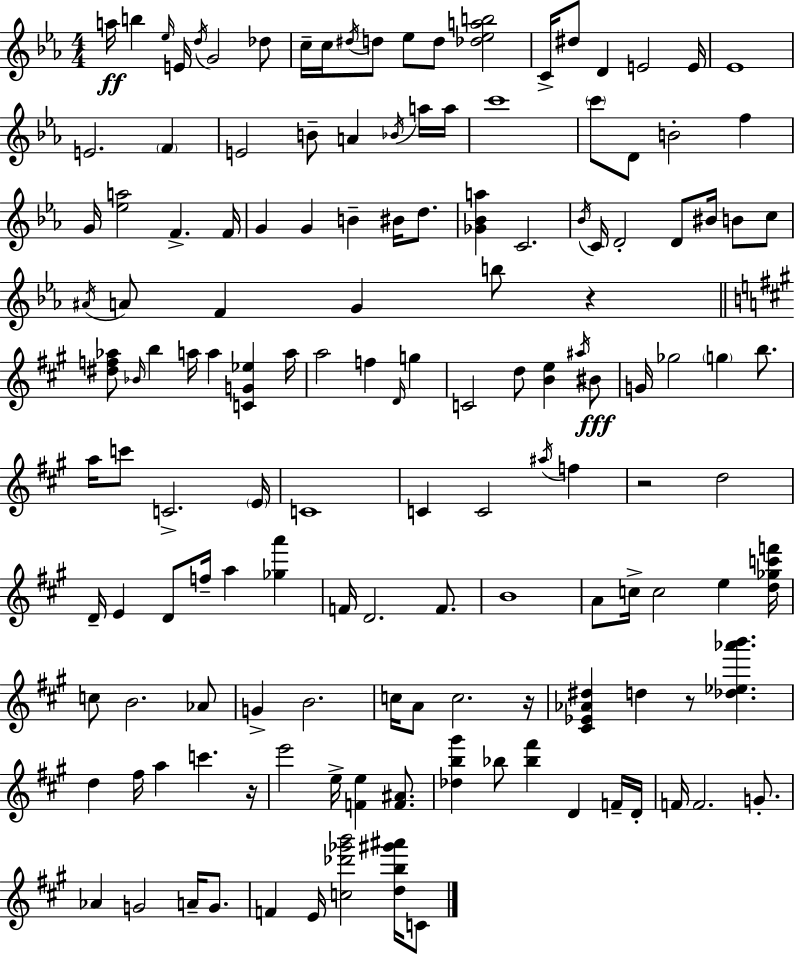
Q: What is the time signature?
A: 4/4